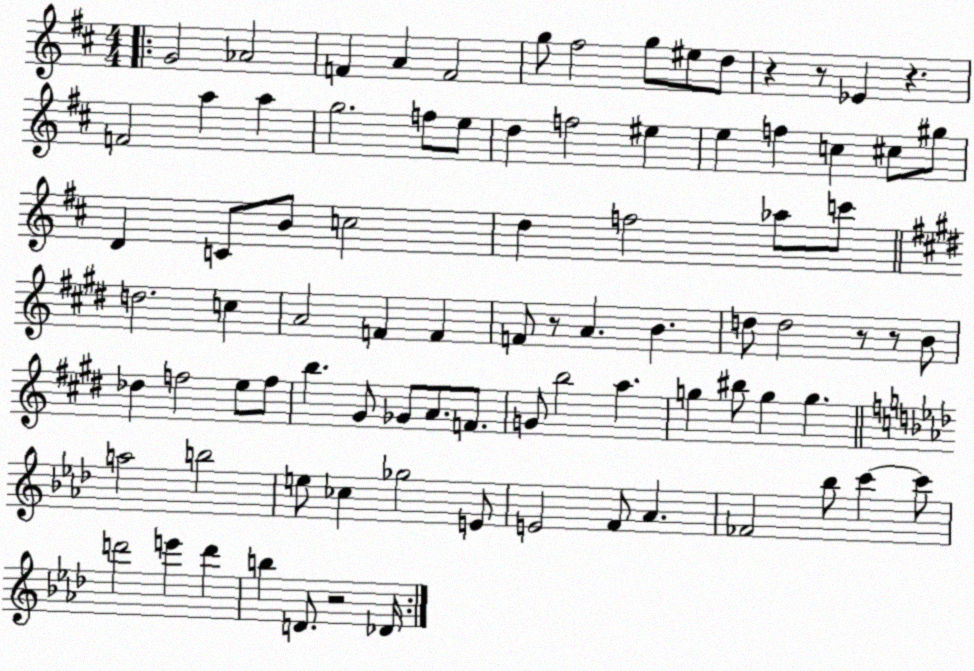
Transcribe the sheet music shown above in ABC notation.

X:1
T:
M:4/4
L:1/8
K:D
|: G4 _A4 | =F2 A2 =F4 | g f4 g ^e d | z2 z _E2 z3 |
=F4 a2 a2 | g6 =f e | d2 =f4 ^e2 | e2 =f2 =c2 ^c ^g |
D2 =C B =c4 | d2 =f4 _a =c' ||
K:E
=d6 =c2 | A4 =F2 =F2 | =F z A3 B3 | =d =d4 z z B |
_d2 =f4 e =f | b3 G _G A3/2 =F3/2 | =G b4 a3 | =g2 ^b =g2 =g3 ||
K:Fm
=a4 =b4 | =e _c2 _g4 =E | =E4 F A3 | _F4 b c'2- c' |
=d'4 =e'2 =d'2 | =b2 =D3/2 z4 _D/2 :|